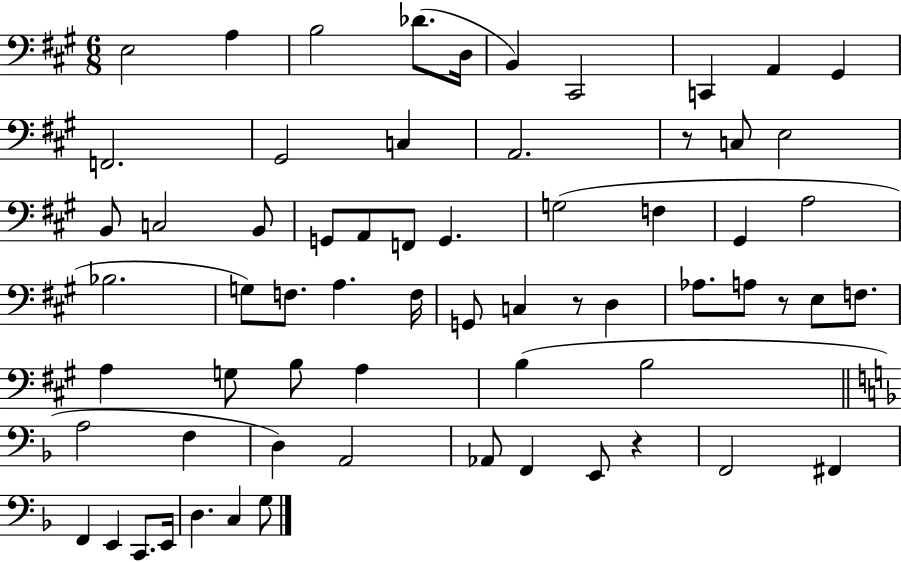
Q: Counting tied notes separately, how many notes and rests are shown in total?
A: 65